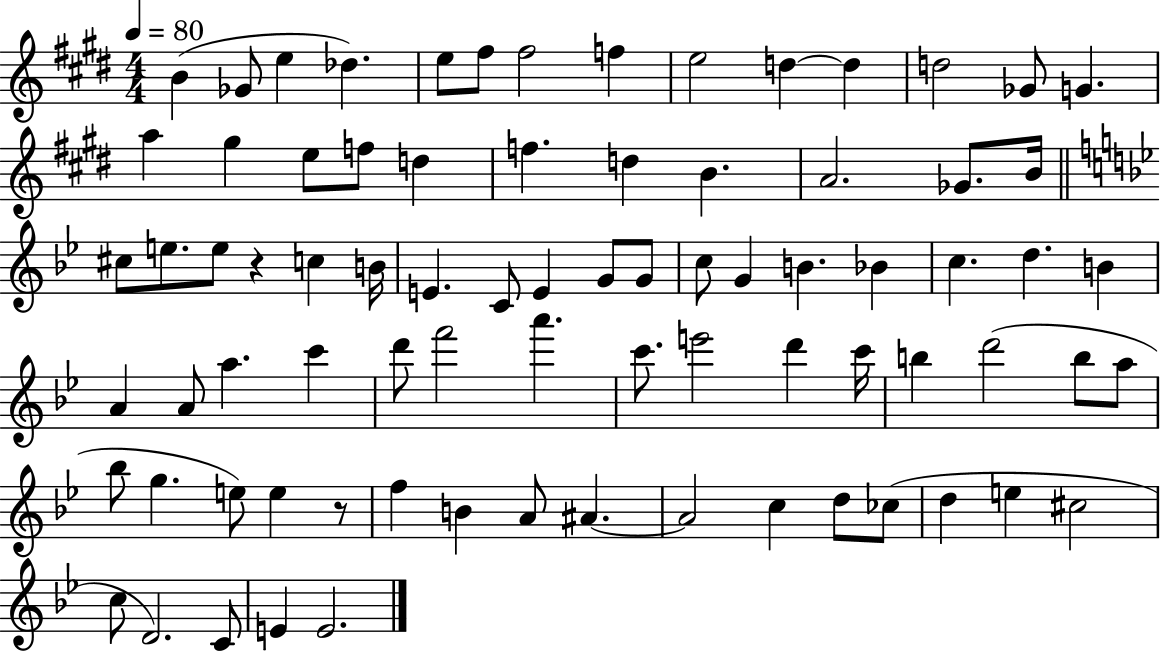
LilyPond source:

{
  \clef treble
  \numericTimeSignature
  \time 4/4
  \key e \major
  \tempo 4 = 80
  b'4( ges'8 e''4 des''4.) | e''8 fis''8 fis''2 f''4 | e''2 d''4~ d''4 | d''2 ges'8 g'4. | \break a''4 gis''4 e''8 f''8 d''4 | f''4. d''4 b'4. | a'2. ges'8. b'16 | \bar "||" \break \key g \minor cis''8 e''8. e''8 r4 c''4 b'16 | e'4. c'8 e'4 g'8 g'8 | c''8 g'4 b'4. bes'4 | c''4. d''4. b'4 | \break a'4 a'8 a''4. c'''4 | d'''8 f'''2 a'''4. | c'''8. e'''2 d'''4 c'''16 | b''4 d'''2( b''8 a''8 | \break bes''8 g''4. e''8) e''4 r8 | f''4 b'4 a'8 ais'4.~ | ais'2 c''4 d''8 ces''8( | d''4 e''4 cis''2 | \break c''8 d'2.) c'8 | e'4 e'2. | \bar "|."
}